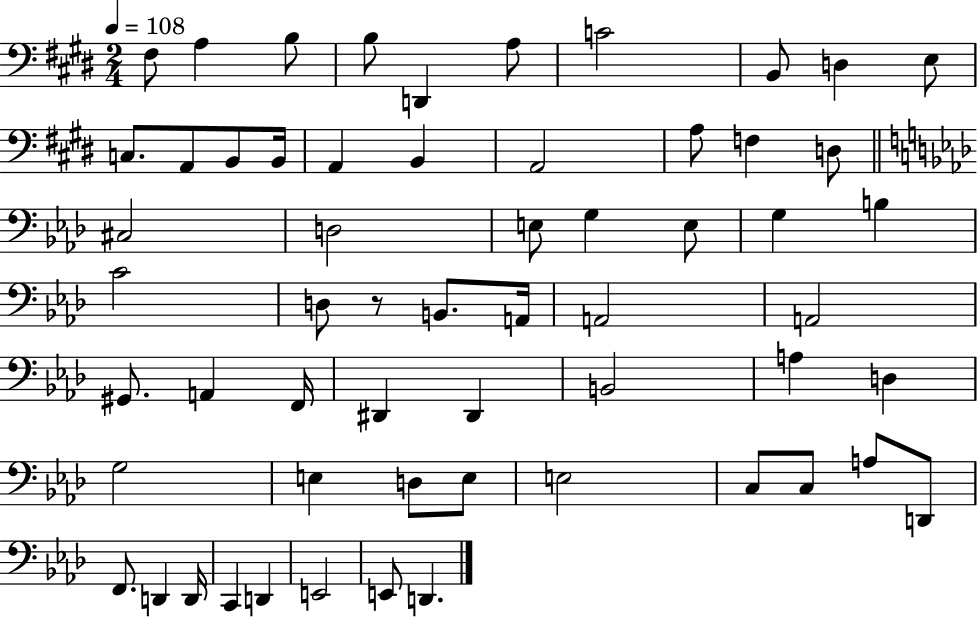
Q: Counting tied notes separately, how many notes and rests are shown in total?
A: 59